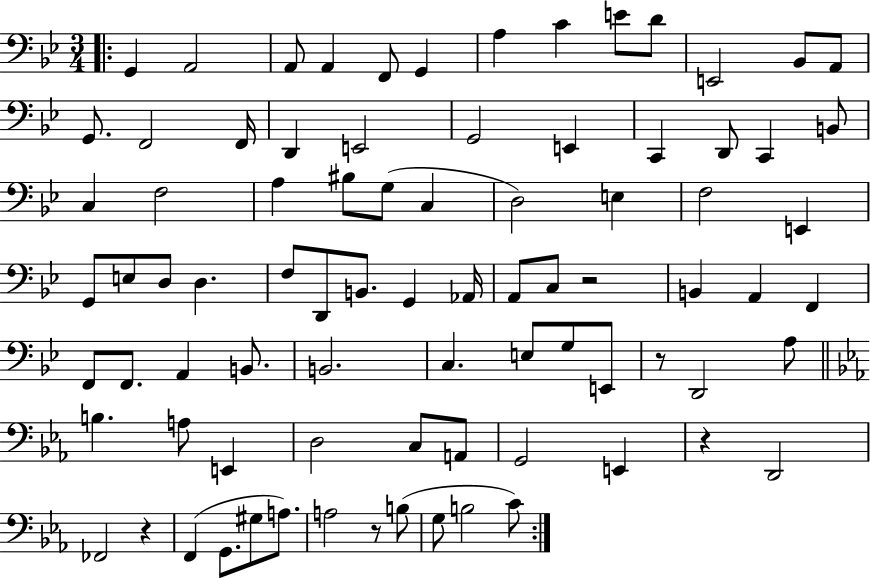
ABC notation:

X:1
T:
M:3/4
L:1/8
K:Bb clef=bass
|: G,,2 A,,4 | A,, A,,2 F,, G,,2 | A,2 C2 =E D | =E,,4 B,, A,, |
G,,3/2 F,,4 F,,/2 | D,,2 =E,,4 | G,,4 =E,,2 | C,,2 D,, C,,2 =B,, |
C,2 F,4 | A,2 ^B, (G, C,2 | D,4) =E,2 | F,4 =E,,2 |
G,, =E, D, D,3 | F, D,, =B,,3/2 G,,2 _A,,/2 | A,, C, z4 | =B,,2 A,,2 F,,2 |
F,, F,,3/2 A,,2 =B,,3/2 | =B,,6 | C,3 =E, G, =E,, | z D,,4 A, ||
K:Eb clef=bass
=B,3 =A, =E,,2 | D,4 C, =A,, | G,,4 =E,,2 | z2 D,,4 |
_F,,4 z2 | (F,,2 G,,3/2 ^G, =A,3/2) | =A,4 z (=B, | G, =B,4 C) :|